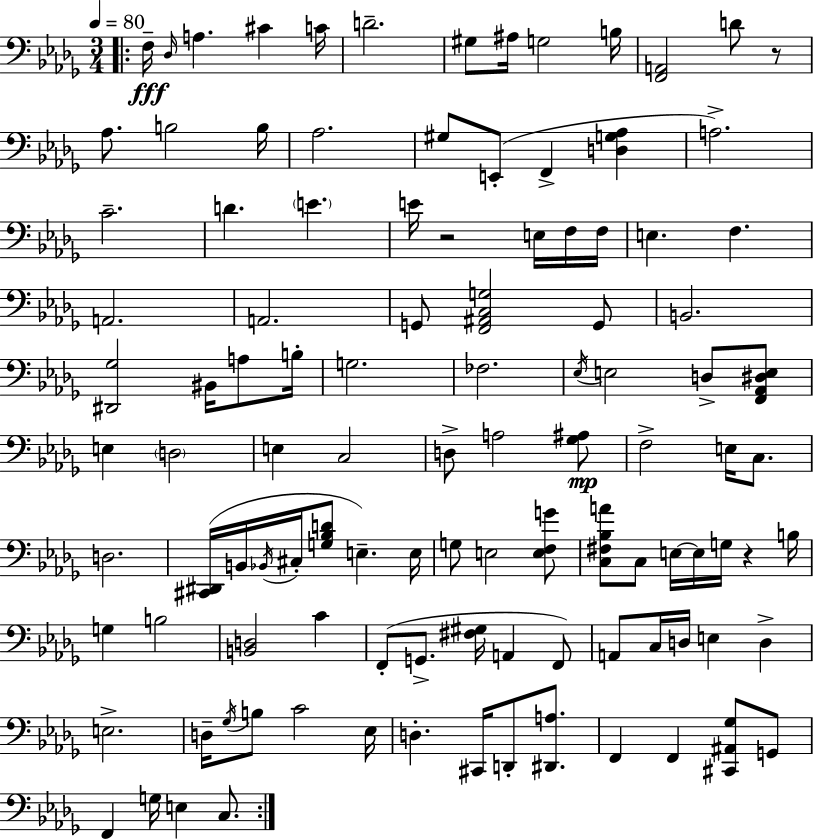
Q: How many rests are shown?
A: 3